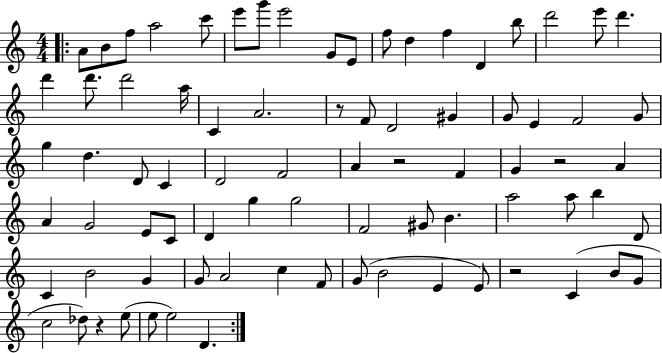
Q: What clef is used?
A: treble